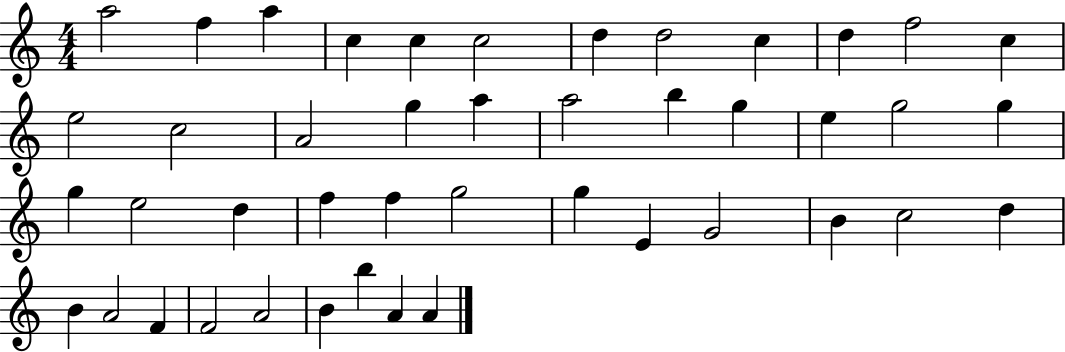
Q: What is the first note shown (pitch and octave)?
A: A5